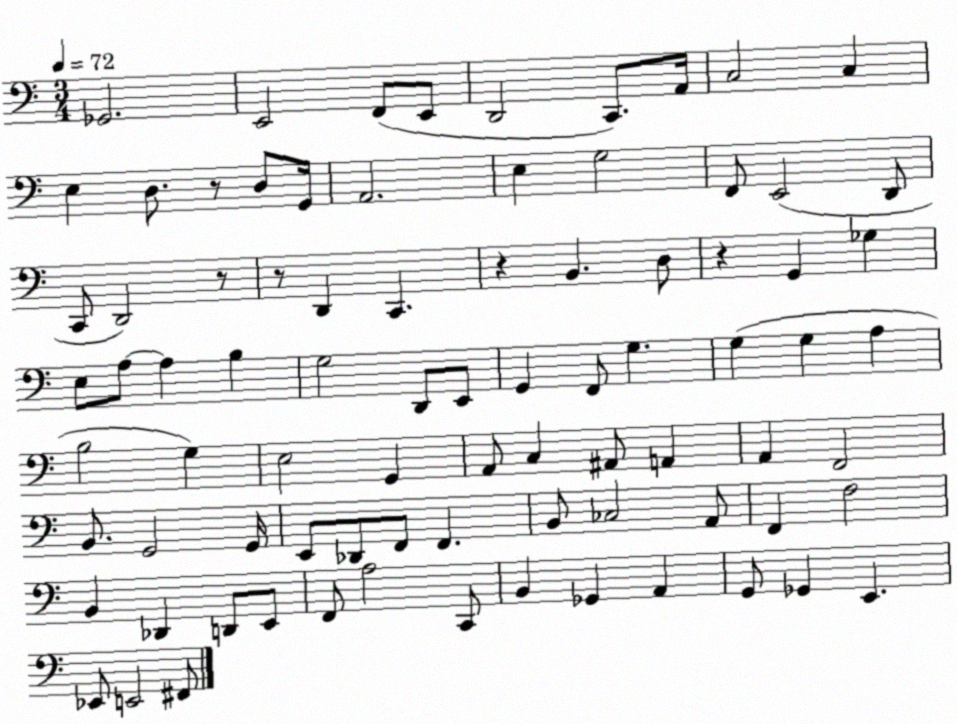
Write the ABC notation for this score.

X:1
T:
M:3/4
L:1/8
Q:1/4=72
K:C clef=bass
_G,,6 | E,,4 (F,, E,, | D,,4 C,,3/2) A,,/2 | C,4 C,2 |
E,2 D,3/2 z D, G,,/2 | A,,6 | E,2 G,4 | F,, (E,,4 D,, |
C,, D,,4) z | z D,,2 C,,3 | z2 B,,3 D, | z2 G,,2 _G,2 |
E, A,- A,2 B,2 | G,4 D,, E,, | G,,2 F,, G,3 | (G,2 G,2 A,2 |
B,4 G,2) | E,4 G,,2 | A,, C,2 ^A,, =A,,2 | A,,2 F,,4 |
B,,3/2 G,,4 G,,/2 | E,, _D,, F,, F,,3 | B,, _C,4 A,, | F,,2 F,4 |
B,,2 _D,,2 =D,, E,, | F,, A,4 C,, | B,,2 _G,,2 A,,2 | G,, _G,,2 E,,3 |
_E,, =E,,4 ^F,, |]